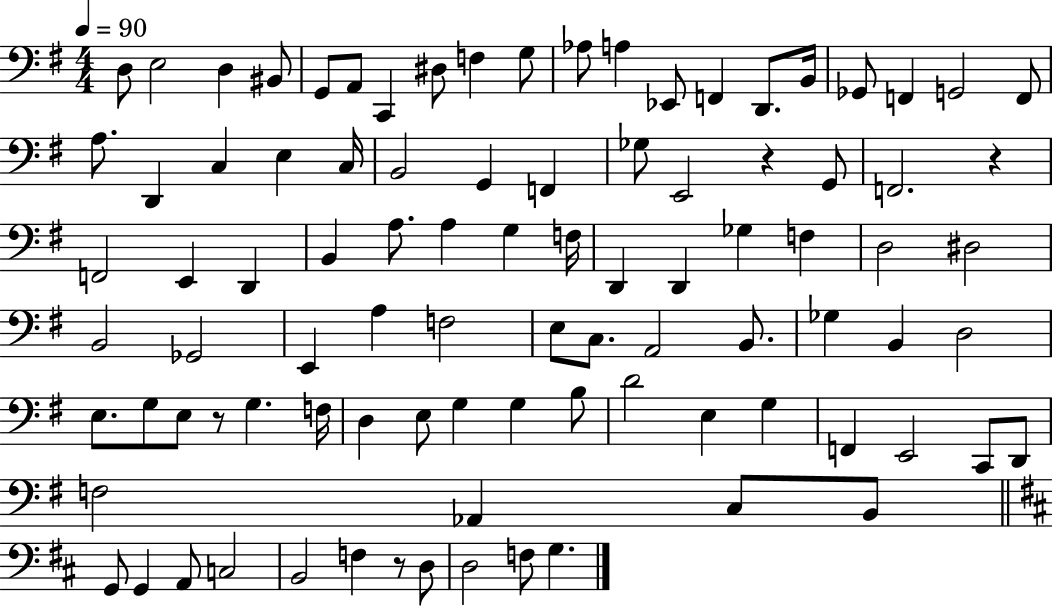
{
  \clef bass
  \numericTimeSignature
  \time 4/4
  \key g \major
  \tempo 4 = 90
  d8 e2 d4 bis,8 | g,8 a,8 c,4 dis8 f4 g8 | aes8 a4 ees,8 f,4 d,8. b,16 | ges,8 f,4 g,2 f,8 | \break a8. d,4 c4 e4 c16 | b,2 g,4 f,4 | ges8 e,2 r4 g,8 | f,2. r4 | \break f,2 e,4 d,4 | b,4 a8. a4 g4 f16 | d,4 d,4 ges4 f4 | d2 dis2 | \break b,2 ges,2 | e,4 a4 f2 | e8 c8. a,2 b,8. | ges4 b,4 d2 | \break e8. g8 e8 r8 g4. f16 | d4 e8 g4 g4 b8 | d'2 e4 g4 | f,4 e,2 c,8 d,8 | \break f2 aes,4 c8 b,8 | \bar "||" \break \key b \minor g,8 g,4 a,8 c2 | b,2 f4 r8 d8 | d2 f8 g4. | \bar "|."
}